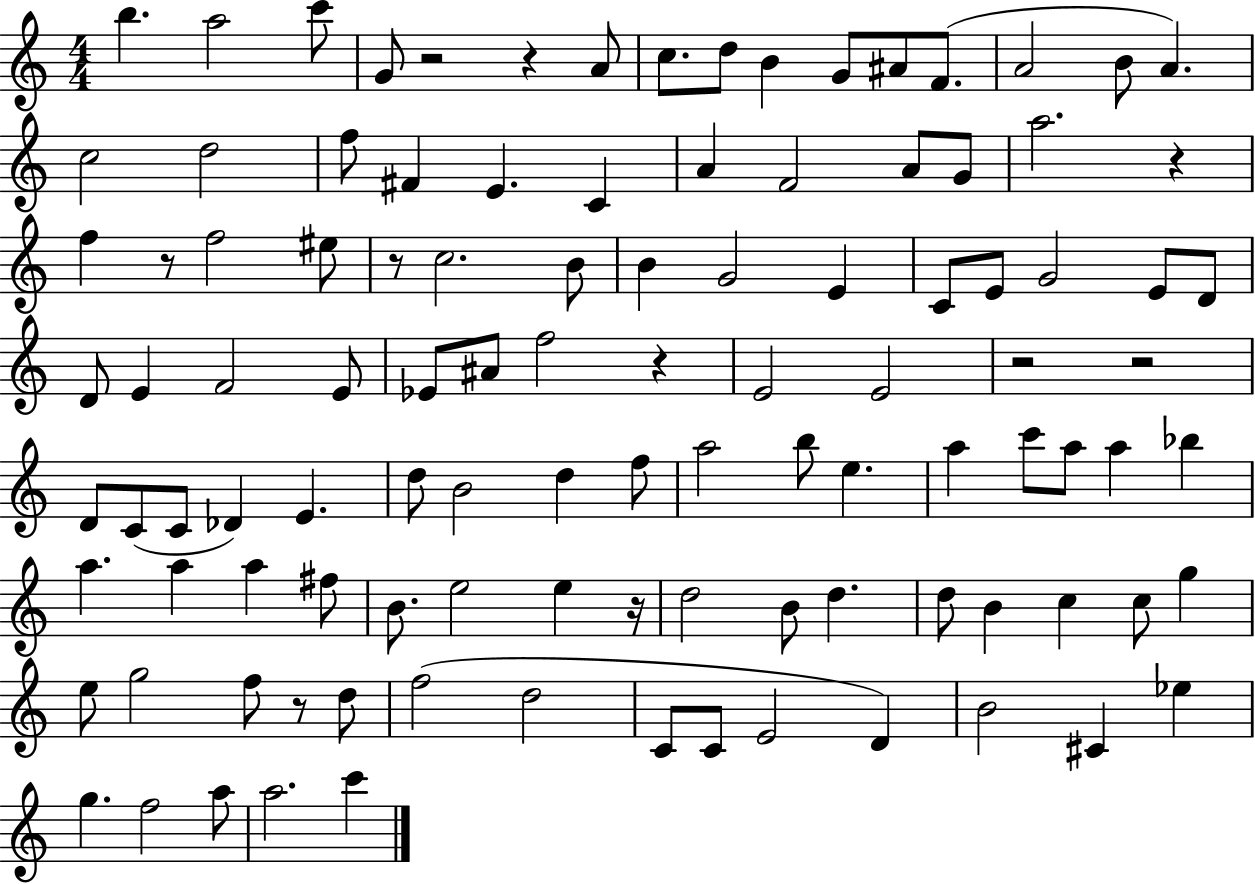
{
  \clef treble
  \numericTimeSignature
  \time 4/4
  \key c \major
  b''4. a''2 c'''8 | g'8 r2 r4 a'8 | c''8. d''8 b'4 g'8 ais'8 f'8.( | a'2 b'8 a'4.) | \break c''2 d''2 | f''8 fis'4 e'4. c'4 | a'4 f'2 a'8 g'8 | a''2. r4 | \break f''4 r8 f''2 eis''8 | r8 c''2. b'8 | b'4 g'2 e'4 | c'8 e'8 g'2 e'8 d'8 | \break d'8 e'4 f'2 e'8 | ees'8 ais'8 f''2 r4 | e'2 e'2 | r2 r2 | \break d'8 c'8( c'8 des'4) e'4. | d''8 b'2 d''4 f''8 | a''2 b''8 e''4. | a''4 c'''8 a''8 a''4 bes''4 | \break a''4. a''4 a''4 fis''8 | b'8. e''2 e''4 r16 | d''2 b'8 d''4. | d''8 b'4 c''4 c''8 g''4 | \break e''8 g''2 f''8 r8 d''8 | f''2( d''2 | c'8 c'8 e'2 d'4) | b'2 cis'4 ees''4 | \break g''4. f''2 a''8 | a''2. c'''4 | \bar "|."
}